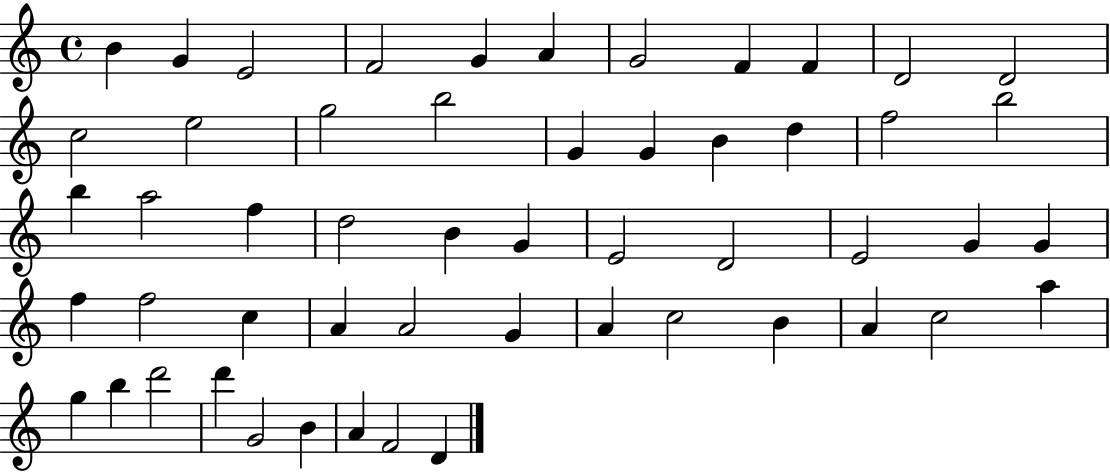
{
  \clef treble
  \time 4/4
  \defaultTimeSignature
  \key c \major
  b'4 g'4 e'2 | f'2 g'4 a'4 | g'2 f'4 f'4 | d'2 d'2 | \break c''2 e''2 | g''2 b''2 | g'4 g'4 b'4 d''4 | f''2 b''2 | \break b''4 a''2 f''4 | d''2 b'4 g'4 | e'2 d'2 | e'2 g'4 g'4 | \break f''4 f''2 c''4 | a'4 a'2 g'4 | a'4 c''2 b'4 | a'4 c''2 a''4 | \break g''4 b''4 d'''2 | d'''4 g'2 b'4 | a'4 f'2 d'4 | \bar "|."
}